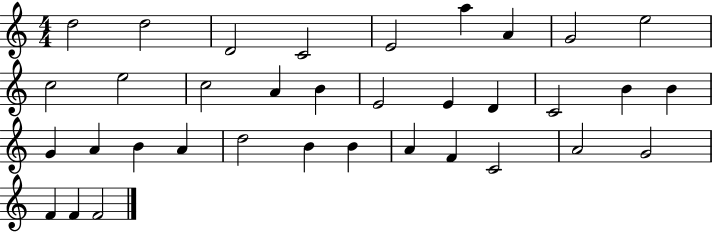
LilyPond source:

{
  \clef treble
  \numericTimeSignature
  \time 4/4
  \key c \major
  d''2 d''2 | d'2 c'2 | e'2 a''4 a'4 | g'2 e''2 | \break c''2 e''2 | c''2 a'4 b'4 | e'2 e'4 d'4 | c'2 b'4 b'4 | \break g'4 a'4 b'4 a'4 | d''2 b'4 b'4 | a'4 f'4 c'2 | a'2 g'2 | \break f'4 f'4 f'2 | \bar "|."
}